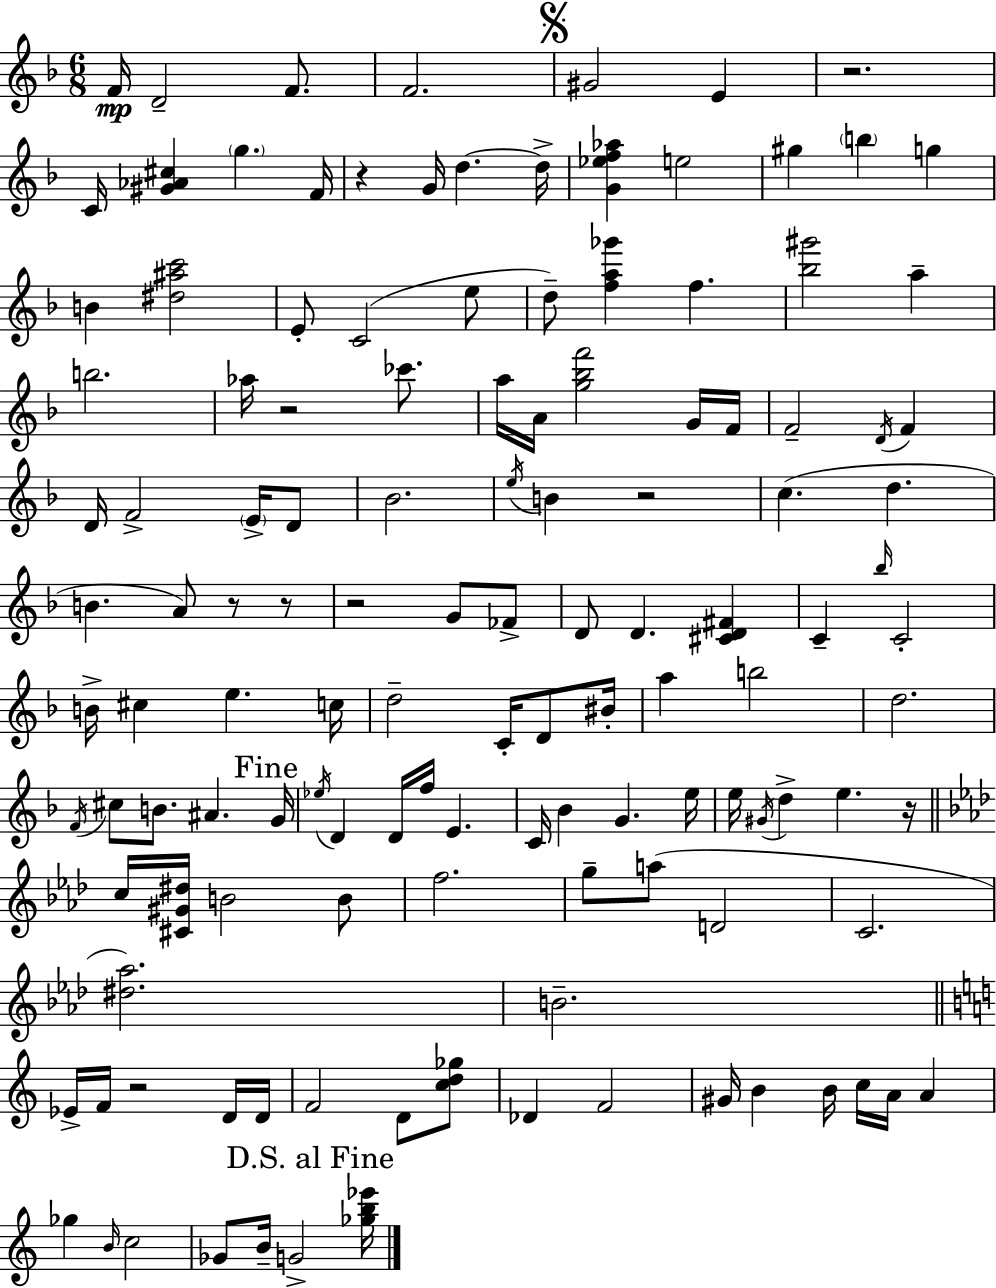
{
  \clef treble
  \numericTimeSignature
  \time 6/8
  \key f \major
  f'16\mp d'2-- f'8. | f'2. | \mark \markup { \musicglyph "scripts.segno" } gis'2 e'4 | r2. | \break c'16 <gis' aes' cis''>4 \parenthesize g''4. f'16 | r4 g'16 d''4.~ d''16-> | <g' ees'' f'' aes''>4 e''2 | gis''4 \parenthesize b''4 g''4 | \break b'4 <dis'' ais'' c'''>2 | e'8-. c'2( e''8 | d''8--) <f'' a'' ges'''>4 f''4. | <bes'' gis'''>2 a''4-- | \break b''2. | aes''16 r2 ces'''8. | a''16 a'16 <g'' bes'' f'''>2 g'16 f'16 | f'2-- \acciaccatura { d'16 } f'4 | \break d'16 f'2-> \parenthesize e'16-> d'8 | bes'2. | \acciaccatura { e''16 } b'4 r2 | c''4.( d''4. | \break b'4. a'8) r8 r8 | r2 g'8 fes'8-> | d'8 d'4. <cis' d' fis'>4 | c'4-- \grace { bes''16 } c'2-. | \break b'16-> cis''4 e''4. c''16 | d''2-- c'16-. d'8 bis'16-. | a''4 b''2 | d''2. | \break \acciaccatura { f'16 } cis''8 b'8. ais'4. g'16 | \once \override Score.RehearsalMark.break-visibility = #begin-of-line-invisible \once \override Score.RehearsalMark.self-alignment-X = #RIGHT \mark "Fine" \acciaccatura { ees''16 } d'4 d'16 f''16 e'4. | c'16 bes'4 g'4. e''16 | e''16 \acciaccatura { gis'16 } d''4-> e''4. r16 | \break \bar "||" \break \key aes \major c''16 <cis' gis' dis''>16 b'2 b'8 | f''2. | g''8-- a''8( d'2 | c'2. | \break <dis'' aes''>2.) | b'2.-- | \bar "||" \break \key c \major ees'16-> f'16 r2 d'16 d'16 | f'2 d'8 <c'' d'' ges''>8 | des'4 f'2 | gis'16 b'4 b'16 c''16 a'16 a'4 | \break ges''4 \grace { b'16 } c''2 | ges'8 b'16-- g'2-> <ges'' b'' ees'''>16 | \once \override Score.RehearsalMark.break-visibility = #begin-of-line-invisible \once \override Score.RehearsalMark.self-alignment-X = #RIGHT \mark "D.S. al Fine" \bar "|."
}